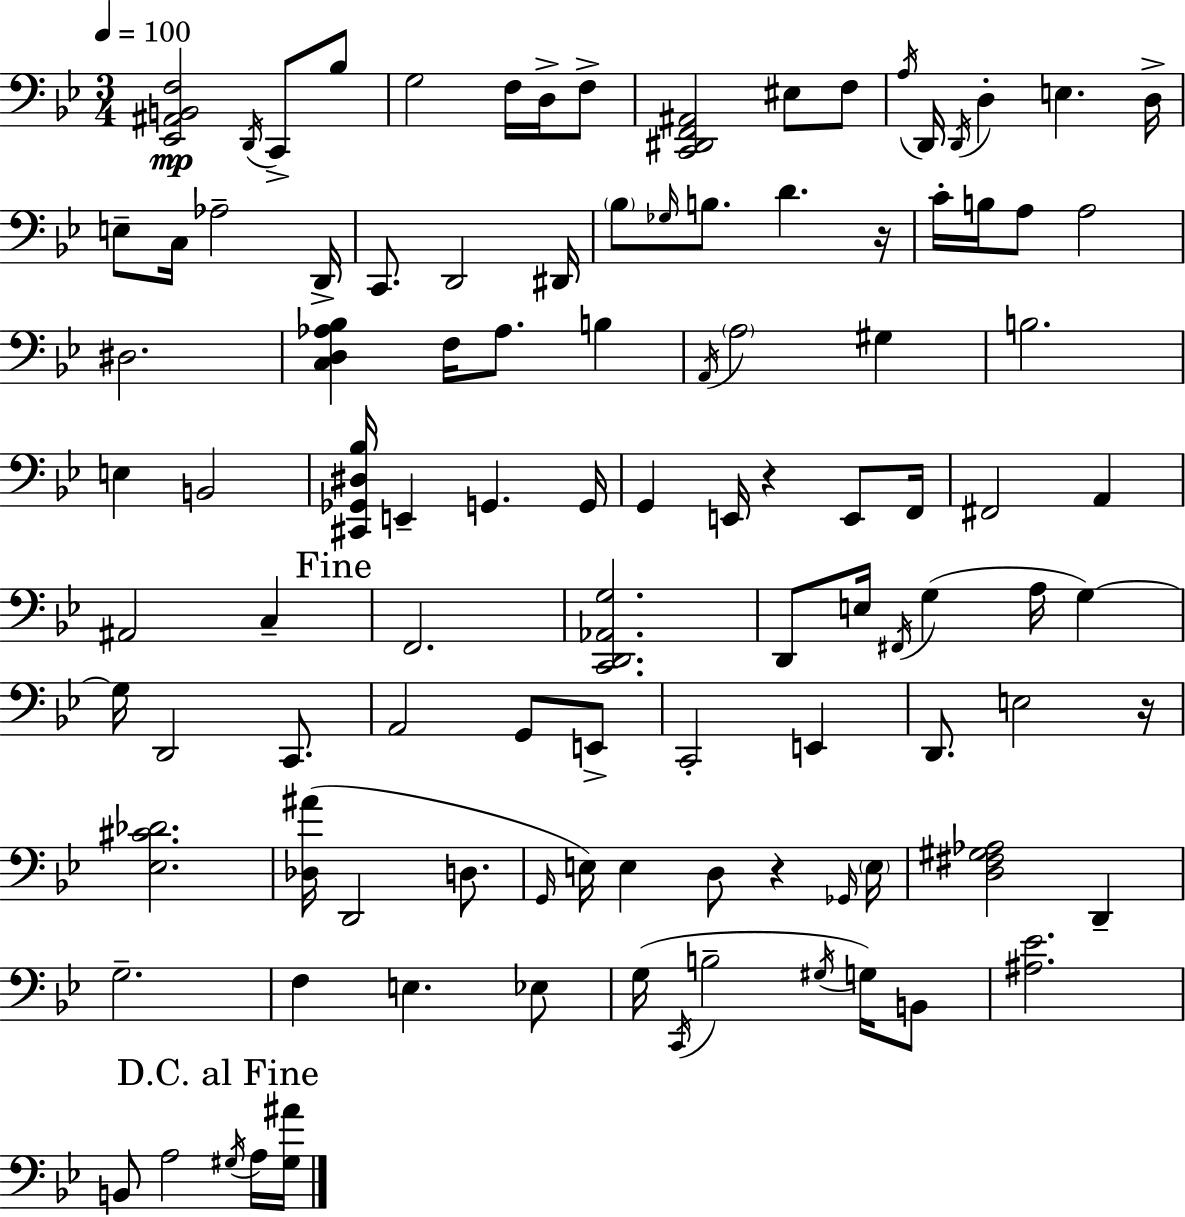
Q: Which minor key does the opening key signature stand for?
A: G minor